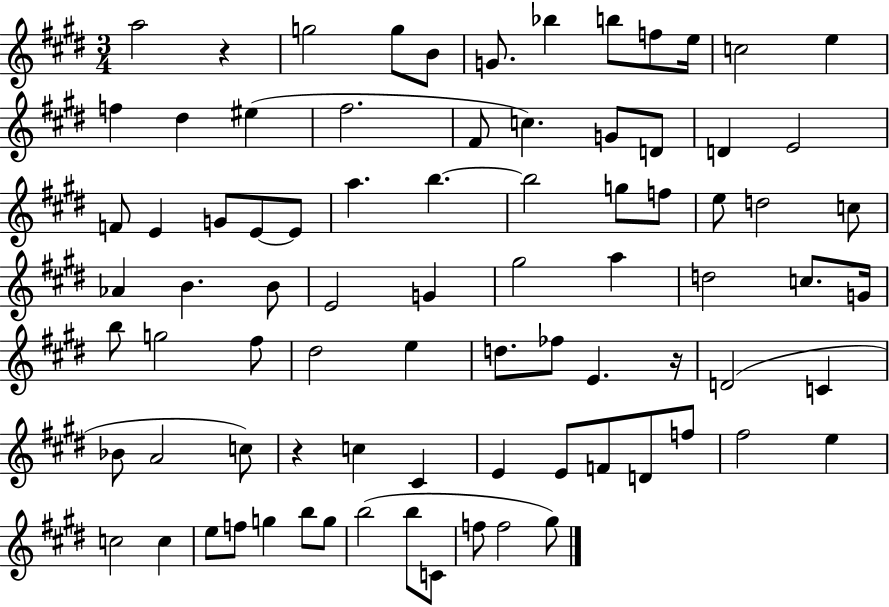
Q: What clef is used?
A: treble